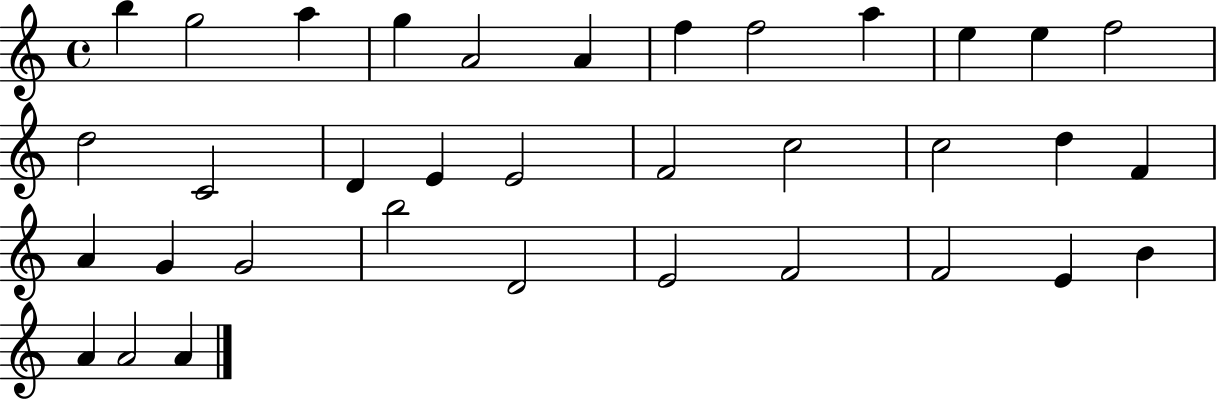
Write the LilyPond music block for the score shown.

{
  \clef treble
  \time 4/4
  \defaultTimeSignature
  \key c \major
  b''4 g''2 a''4 | g''4 a'2 a'4 | f''4 f''2 a''4 | e''4 e''4 f''2 | \break d''2 c'2 | d'4 e'4 e'2 | f'2 c''2 | c''2 d''4 f'4 | \break a'4 g'4 g'2 | b''2 d'2 | e'2 f'2 | f'2 e'4 b'4 | \break a'4 a'2 a'4 | \bar "|."
}